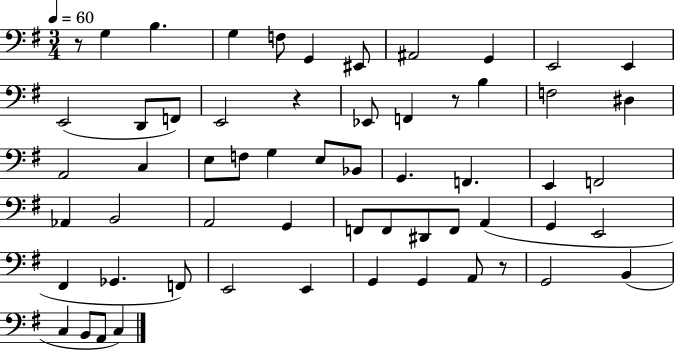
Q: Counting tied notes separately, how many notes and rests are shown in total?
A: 59